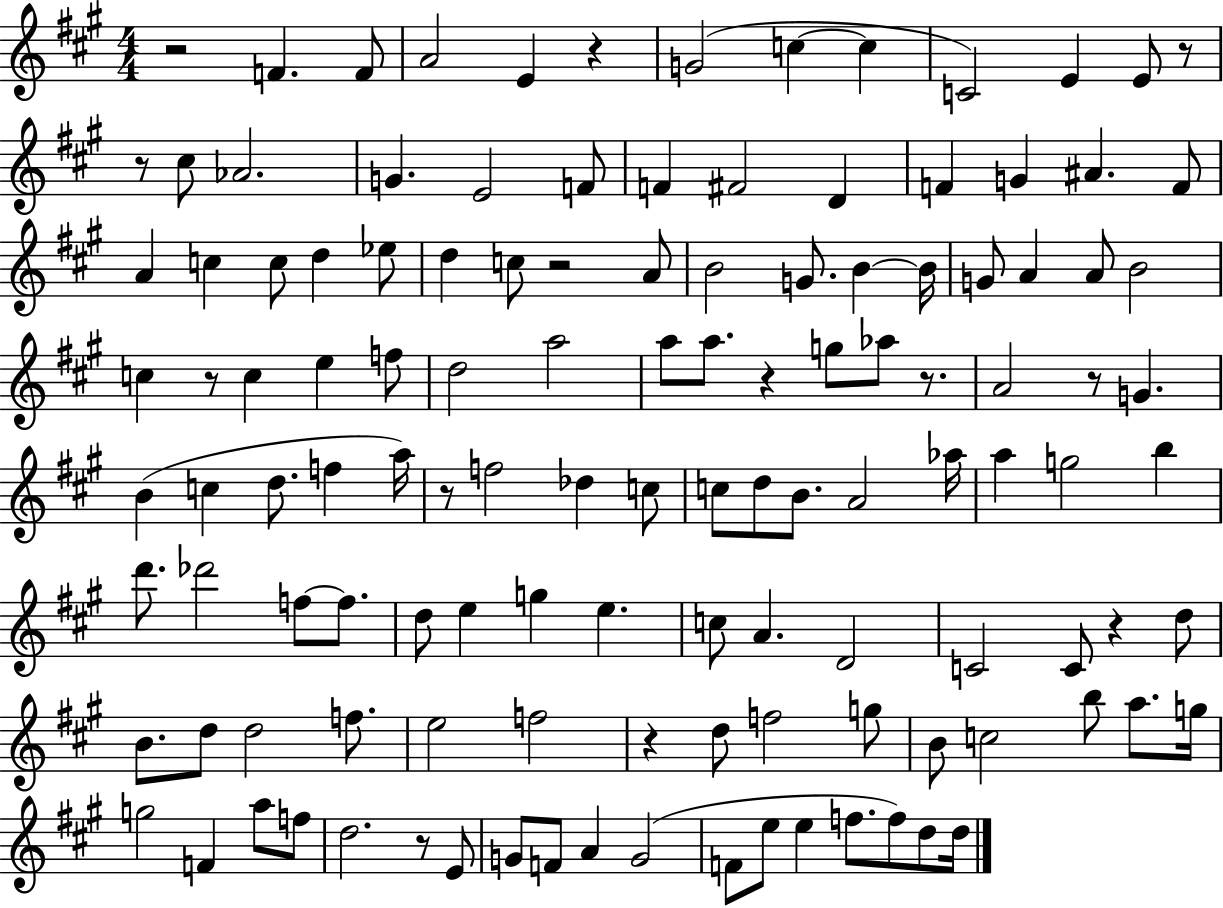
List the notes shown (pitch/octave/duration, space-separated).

R/h F4/q. F4/e A4/h E4/q R/q G4/h C5/q C5/q C4/h E4/q E4/e R/e R/e C#5/e Ab4/h. G4/q. E4/h F4/e F4/q F#4/h D4/q F4/q G4/q A#4/q. F4/e A4/q C5/q C5/e D5/q Eb5/e D5/q C5/e R/h A4/e B4/h G4/e. B4/q B4/s G4/e A4/q A4/e B4/h C5/q R/e C5/q E5/q F5/e D5/h A5/h A5/e A5/e. R/q G5/e Ab5/e R/e. A4/h R/e G4/q. B4/q C5/q D5/e. F5/q A5/s R/e F5/h Db5/q C5/e C5/e D5/e B4/e. A4/h Ab5/s A5/q G5/h B5/q D6/e. Db6/h F5/e F5/e. D5/e E5/q G5/q E5/q. C5/e A4/q. D4/h C4/h C4/e R/q D5/e B4/e. D5/e D5/h F5/e. E5/h F5/h R/q D5/e F5/h G5/e B4/e C5/h B5/e A5/e. G5/s G5/h F4/q A5/e F5/e D5/h. R/e E4/e G4/e F4/e A4/q G4/h F4/e E5/e E5/q F5/e. F5/e D5/e D5/s